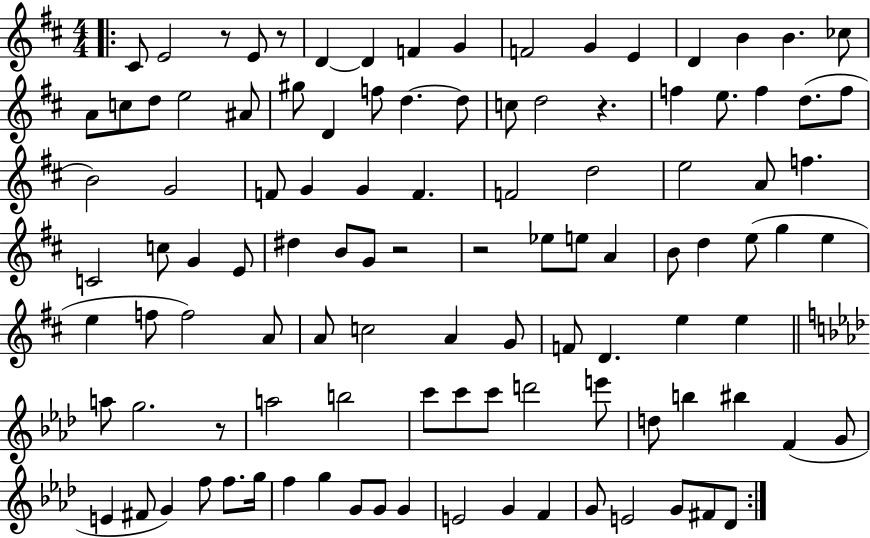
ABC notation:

X:1
T:
M:4/4
L:1/8
K:D
|: C E4 z E z | D2- D2 =F2 G2 | =F4 G2 E2 | D2 B2 B3 _c |
A =c d e4 ^A | ^g D2 =f d3- d | =c d4 z3 | =f2 e3/2 =f2 (d3/2 =f |
B4) G4 | =F G2 G2 =F3 | =F4 d4 | e4 A =f3 |
=C4 =c G2 E | ^d2 B G z4 | z4 _e =e A2 | B d2 (e g2 e2 |
e2 =f =f4) A | A =c4 A2 G | =F D3 e2 e2 ||
K:Fm
=a g6 z | =a4 =b4 | c' c' c' =d'4 =e' | =d =b2 ^b2 (F2 G |
=E2 ^F G2) =f =f3/2 g/2 | f2 g2 G G G2 | =E4 G2 F2 | G =E4 G ^F D :|